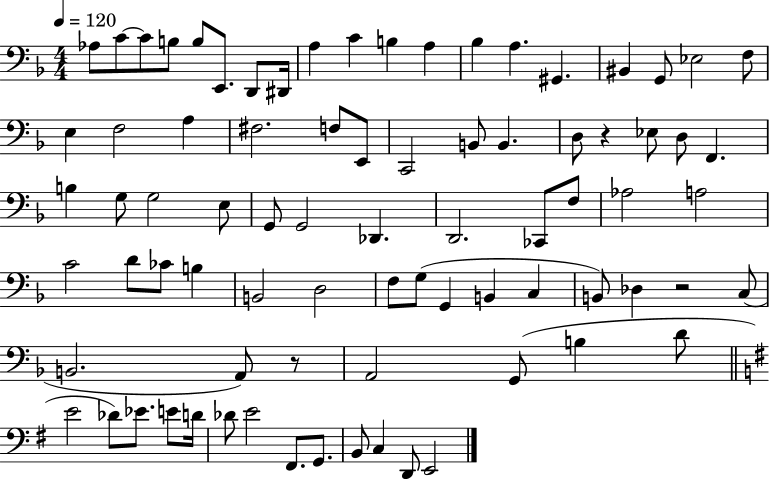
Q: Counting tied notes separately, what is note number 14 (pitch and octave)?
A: A3